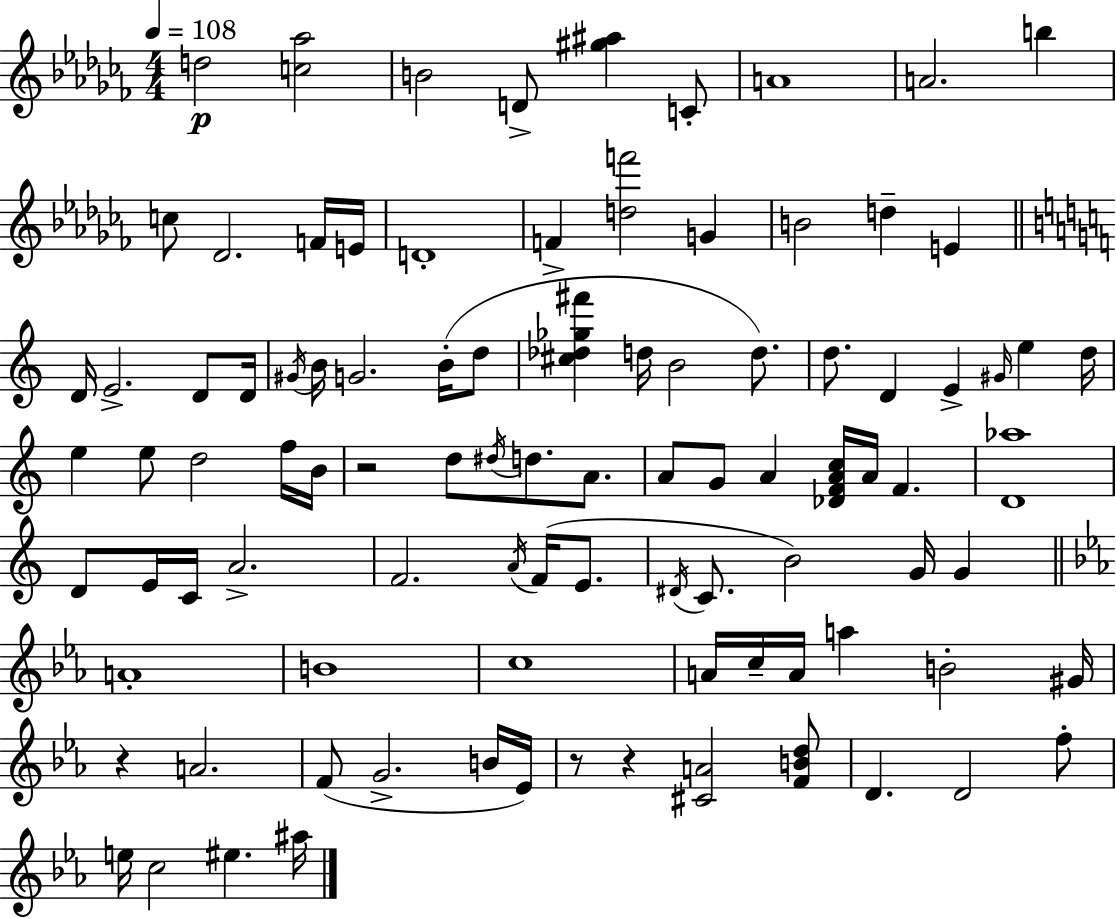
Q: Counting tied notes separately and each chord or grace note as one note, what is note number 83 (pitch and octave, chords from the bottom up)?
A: [C#4,A4]